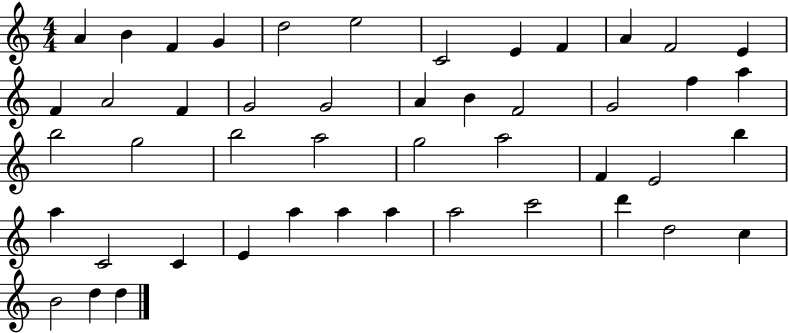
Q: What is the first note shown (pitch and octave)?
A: A4